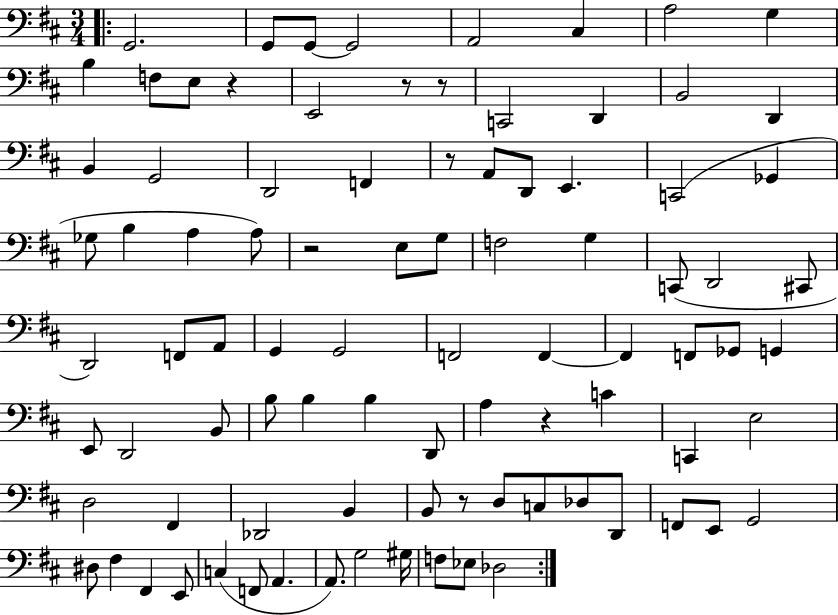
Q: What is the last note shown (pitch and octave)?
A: Db3